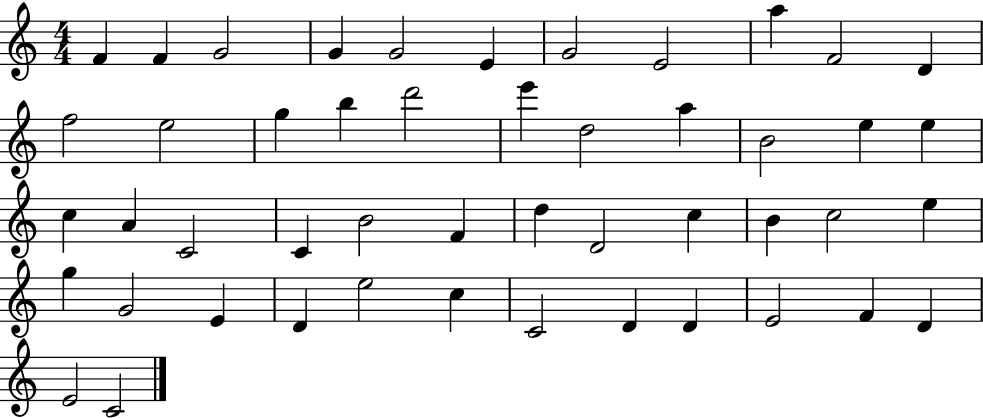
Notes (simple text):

F4/q F4/q G4/h G4/q G4/h E4/q G4/h E4/h A5/q F4/h D4/q F5/h E5/h G5/q B5/q D6/h E6/q D5/h A5/q B4/h E5/q E5/q C5/q A4/q C4/h C4/q B4/h F4/q D5/q D4/h C5/q B4/q C5/h E5/q G5/q G4/h E4/q D4/q E5/h C5/q C4/h D4/q D4/q E4/h F4/q D4/q E4/h C4/h